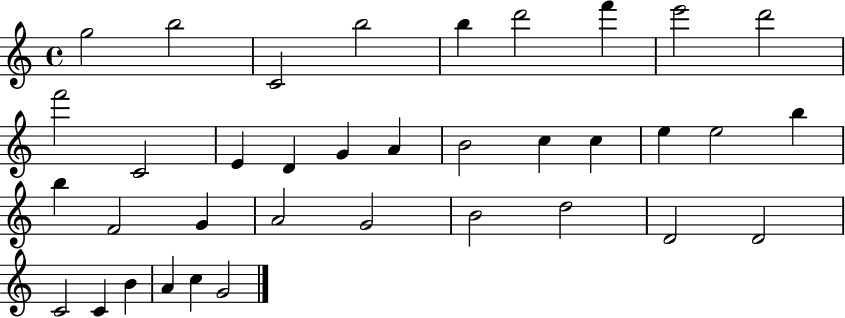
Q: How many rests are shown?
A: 0